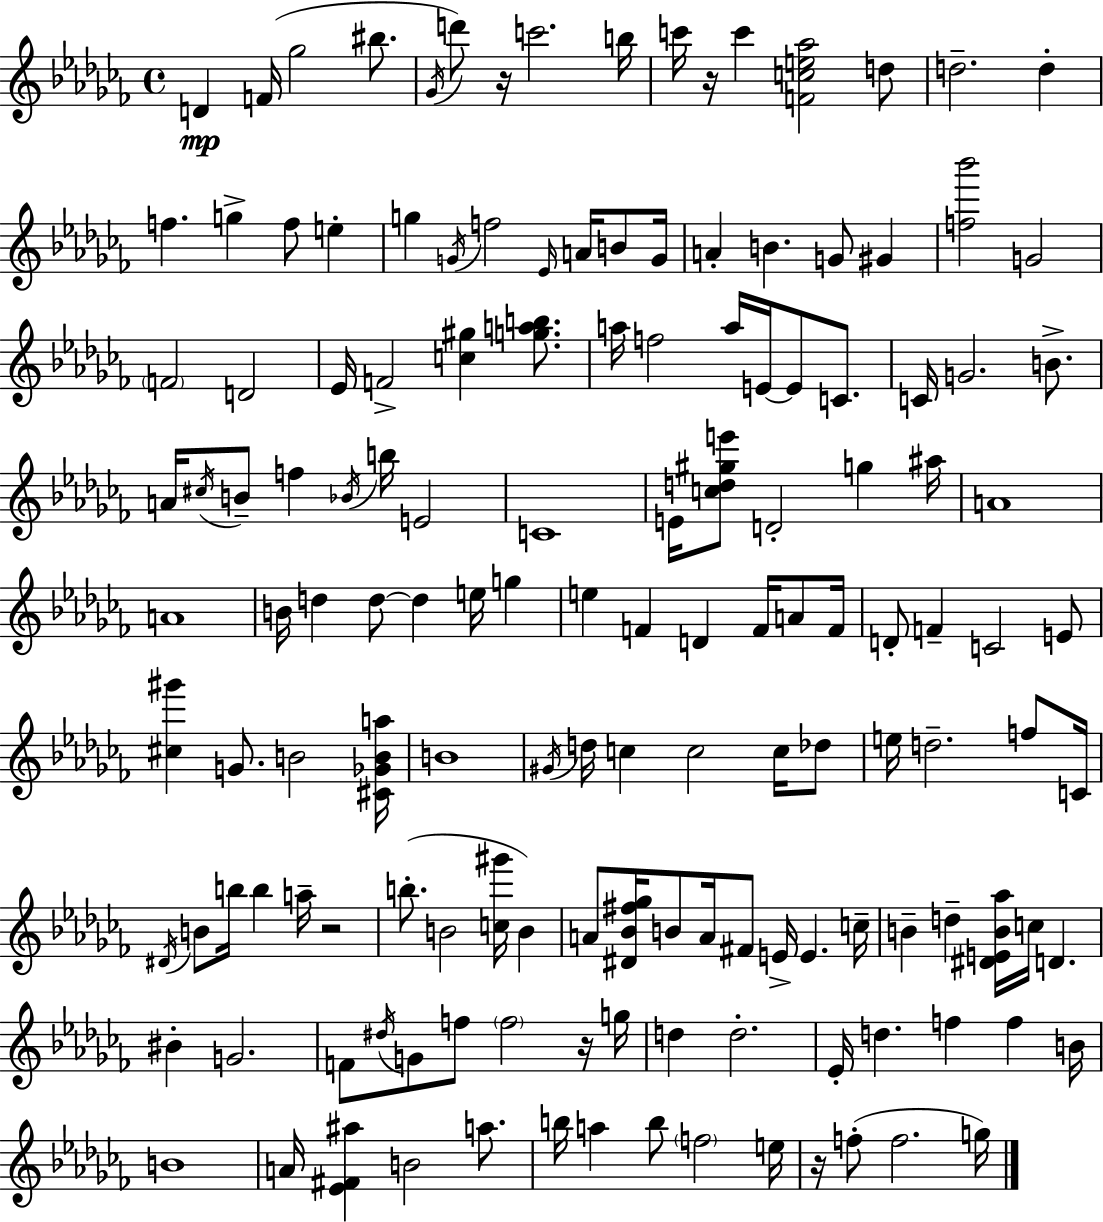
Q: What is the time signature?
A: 4/4